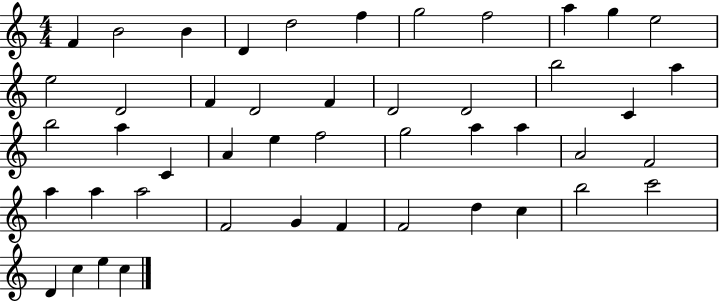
X:1
T:
M:4/4
L:1/8
K:C
F2 B4 B2 | D2 d4 f2 | g4 f4 | a2 g2 e4 |
e4 D4 | F2 D4 F2 | D4 D4 | b4 C2 a2 |
b4 a2 C2 | A2 e2 f4 | g4 a2 a2 | A4 F4 |
a2 a2 a4 | F4 G2 F2 | F4 d2 c2 | b4 c'4 |
D2 c2 e2 c2 |]